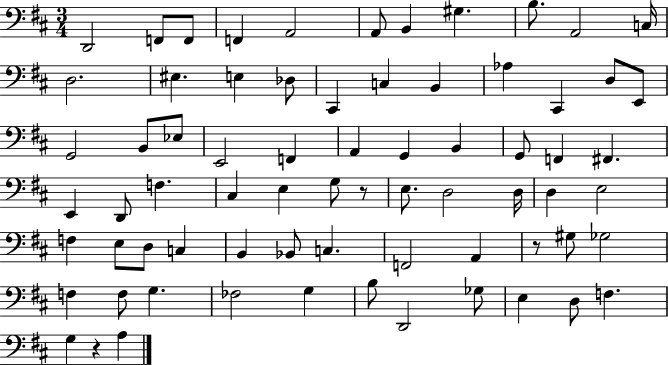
D2/h F2/e F2/e F2/q A2/h A2/e B2/q G#3/q. B3/e. A2/h C3/s D3/h. E#3/q. E3/q Db3/e C#2/q C3/q B2/q Ab3/q C#2/q D3/e E2/e G2/h B2/e Eb3/e E2/h F2/q A2/q G2/q B2/q G2/e F2/q F#2/q. E2/q D2/e F3/q. C#3/q E3/q G3/e R/e E3/e. D3/h D3/s D3/q E3/h F3/q E3/e D3/e C3/q B2/q Bb2/e C3/q. F2/h A2/q R/e G#3/e Gb3/h F3/q F3/e G3/q. Fb3/h G3/q B3/e D2/h Gb3/e E3/q D3/e F3/q. G3/q R/q A3/q